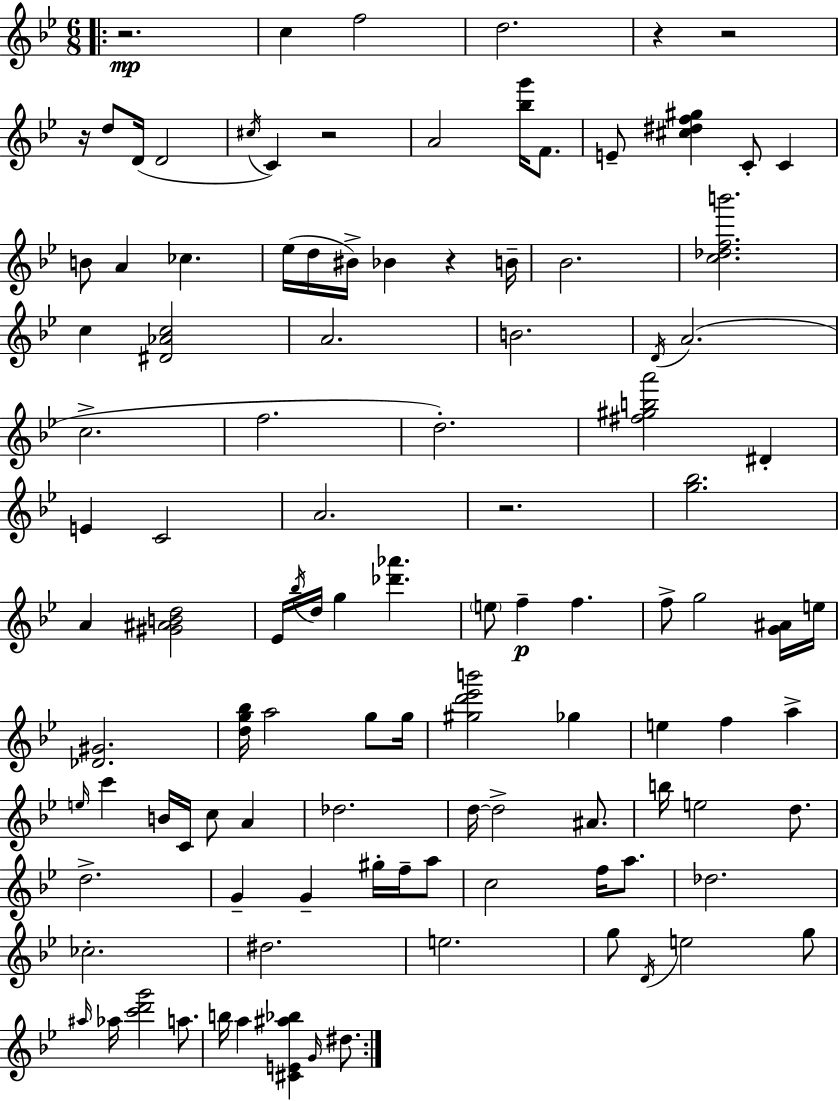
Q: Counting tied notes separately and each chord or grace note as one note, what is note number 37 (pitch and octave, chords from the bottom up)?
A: E4